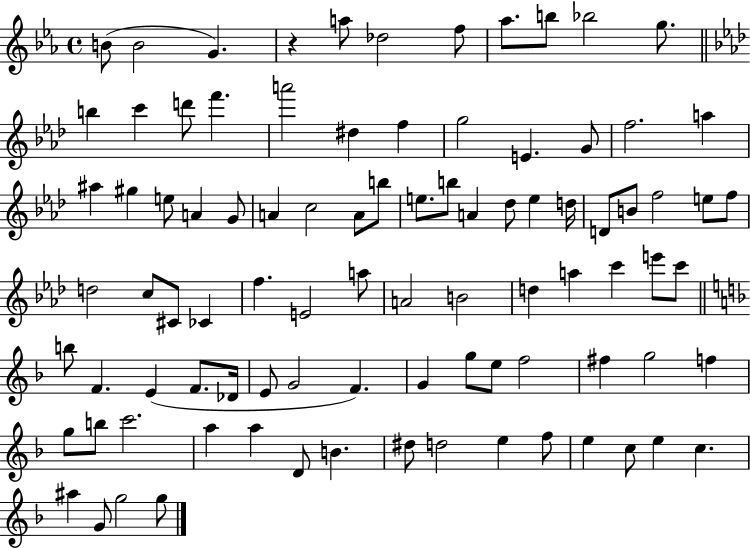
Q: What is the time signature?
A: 4/4